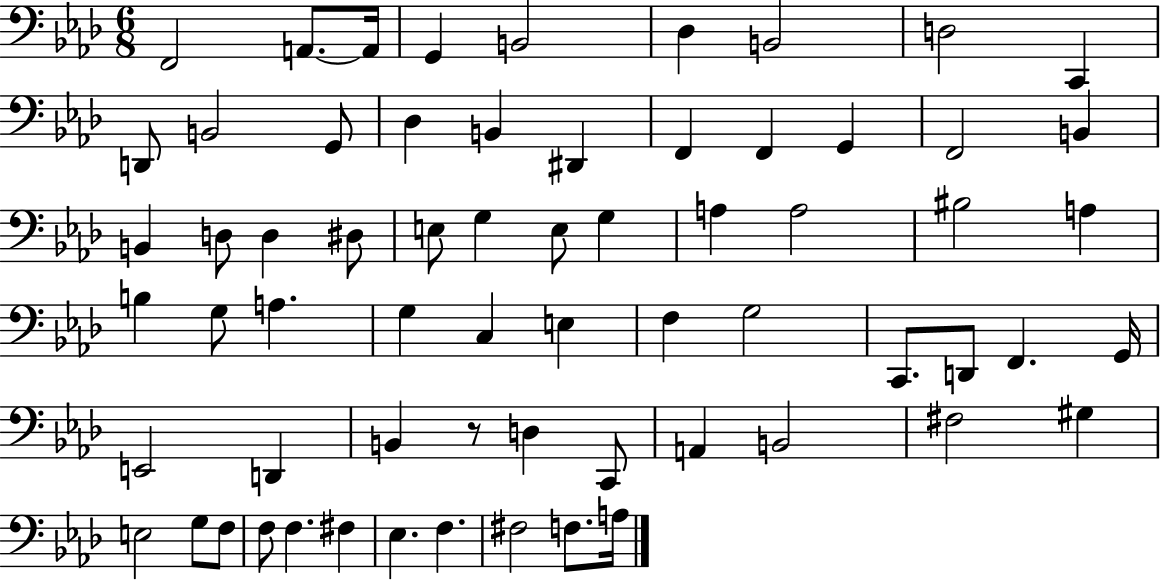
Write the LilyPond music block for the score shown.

{
  \clef bass
  \numericTimeSignature
  \time 6/8
  \key aes \major
  f,2 a,8.~ a,16 | g,4 b,2 | des4 b,2 | d2 c,4 | \break d,8 b,2 g,8 | des4 b,4 dis,4 | f,4 f,4 g,4 | f,2 b,4 | \break b,4 d8 d4 dis8 | e8 g4 e8 g4 | a4 a2 | bis2 a4 | \break b4 g8 a4. | g4 c4 e4 | f4 g2 | c,8. d,8 f,4. g,16 | \break e,2 d,4 | b,4 r8 d4 c,8 | a,4 b,2 | fis2 gis4 | \break e2 g8 f8 | f8 f4. fis4 | ees4. f4. | fis2 f8. a16 | \break \bar "|."
}